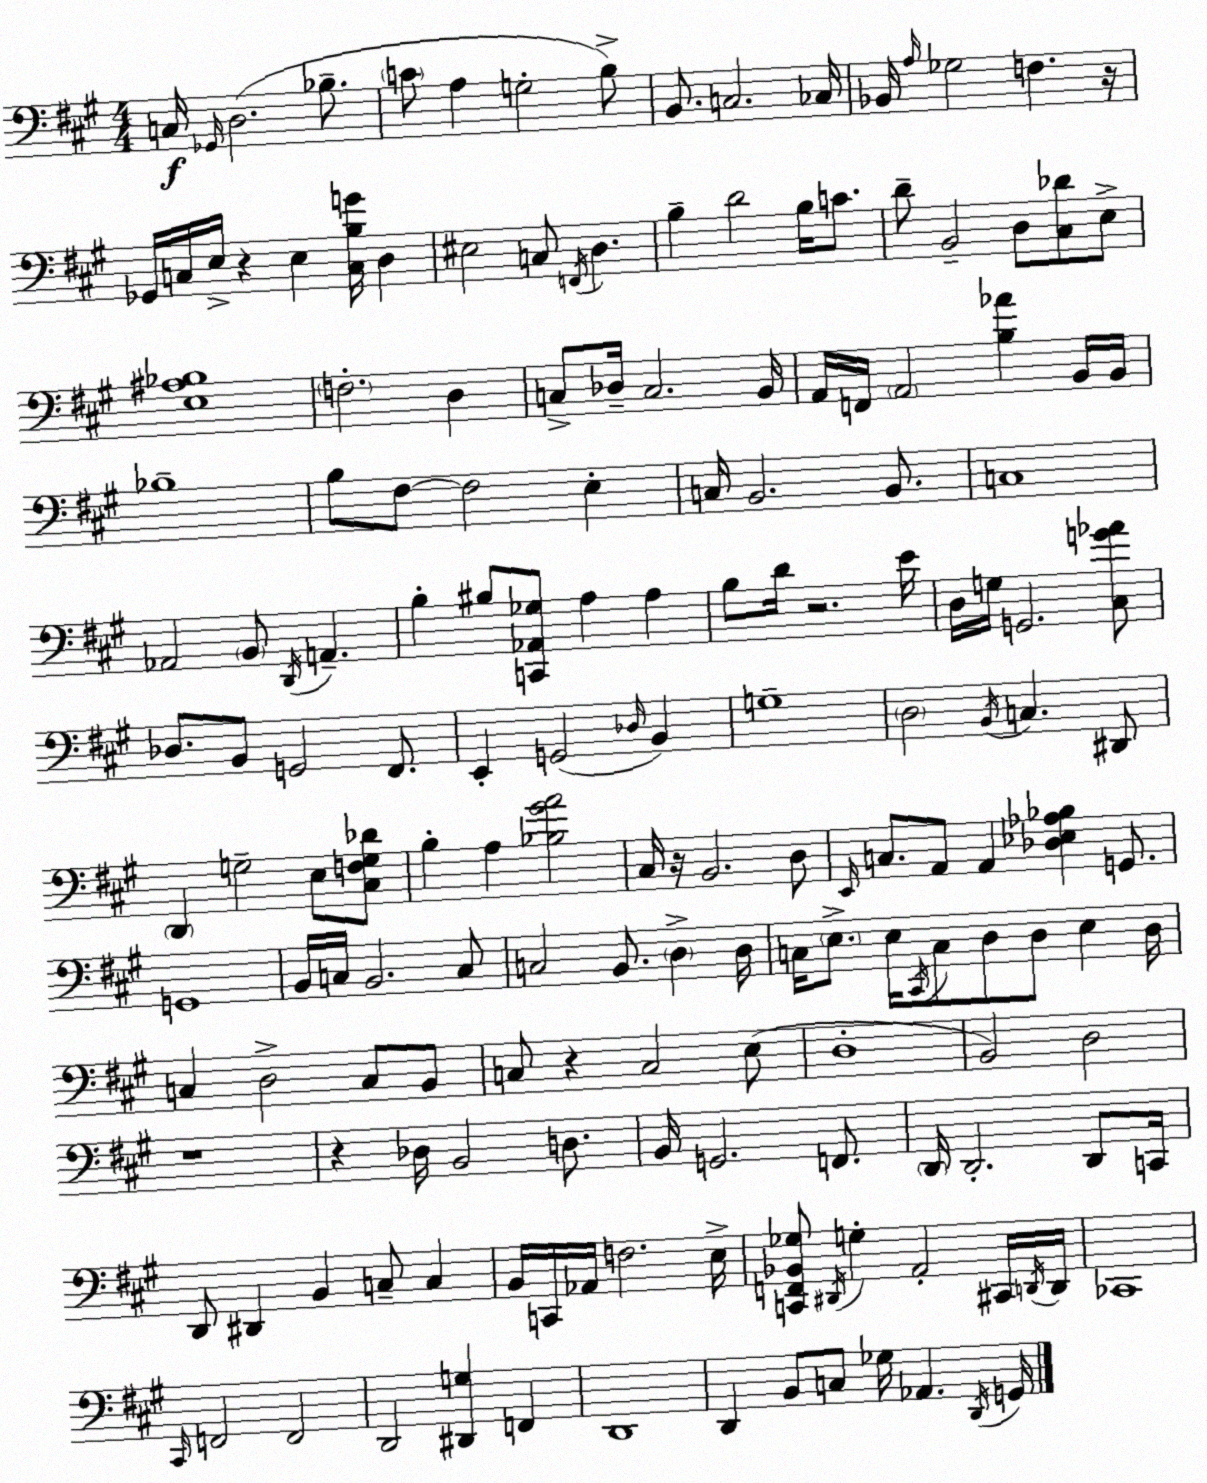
X:1
T:
M:4/4
L:1/8
K:A clef=bass
!f!=C,/2 {_G,,/2} (D,6 !tenuto!_B,3/2 | =C A,2 .=G,4 !accent!B,) | B,,3/2 =C,6 _C,/2 | _B,,/2 {A,/2} _G,4 =F,3 z/2 |
_G,,/2 =C,/2 !accent!E,/2 z2 E,2 [=C,B,=G]/2 D,2 | ^E,4 =C, {/=F,,/2} D,3 | !tenuto!B,2 D4 B,/2 =C3/2 | !tenuto!D !tenuto!B,,4 D, [C,_D] !accent!E, |
[E,^A,_B,]8 | .=F,6 D,2 | !accent!=C, !tenuto!_D,/2 =C,6 B,,/2 | A,,/2 =F,,/2 A,,4 [B,_A]2 B,,/2 B,,/2 |
!tenuto!_B,8 | B, F,- F,4 .E,2 | =C,/2 B,,6 B,,3/2 | =C,8 |
_A,,4 B,, {/D,,/2} !tenuto!=A,,3 | .B,2 ^B, [=C,,_A,,_G,] =A,2 =A,2 | B, D/2 z6 E/2 | D,/2 =G,/2 =G,,6 [C,=G_A] |
_D,3/2 B,, =G,,4 F,,3/2 | .E,,2 (=G,,4 {_D,/2} B,,2) | !tenuto!=G,8 | D,4 {/B,,/2} =C,3 ^D,, |
D,,2 !tenuto!=G,4 E, [C,=F,=G,_D] | .B,2 A,2 [_B,GA]4 | C,/2 z/2 B,,6 D, | {E,,/2} =C,3/2 A,, A,,2 [_D,_E,_A,_B,]2 =G,,3/2 |
=G,,8 | B,,/2 =C,/2 B,,6 =C, | =C,4 B,,3/2 !accent!D,2 D,/2 | =C,/2 !accent!E,3/2 E,/2 {/^C,,/2} =C, D, D, E,2 D,/2 |
=C,2 !accent!D,4 =C, B,, | =C, z2 =C,4 (E, | .D,8 | B,,4) D,4 |
z8 | z2 _D,/2 B,,4 =D,3/2 | B,,/2 =G,,6 =F,,3/2 | D,,/2 .D,,6 D,, =C,,/2 |
D,, ^D,,2 B,,2 !tenuto!=C, =C,2 | B,,/2 =C,,/2 _A,,/2 =F,6 !accent!E,/2 | [=C,,=F,,_B,,_G,] {/^D,,/2} .=G,2 .A,,4 ^C,,/2 {/=D,,/2} =D,,/2 | _C,,8 |
{C,,/2} =F,,4 =F,,4 | D,,4 [^D,,=G,]2 =F,,2 | D,,8 | D,,2 B,, =C, _G,/2 _A,,3 {/D,,/2} =G,,/2 |]